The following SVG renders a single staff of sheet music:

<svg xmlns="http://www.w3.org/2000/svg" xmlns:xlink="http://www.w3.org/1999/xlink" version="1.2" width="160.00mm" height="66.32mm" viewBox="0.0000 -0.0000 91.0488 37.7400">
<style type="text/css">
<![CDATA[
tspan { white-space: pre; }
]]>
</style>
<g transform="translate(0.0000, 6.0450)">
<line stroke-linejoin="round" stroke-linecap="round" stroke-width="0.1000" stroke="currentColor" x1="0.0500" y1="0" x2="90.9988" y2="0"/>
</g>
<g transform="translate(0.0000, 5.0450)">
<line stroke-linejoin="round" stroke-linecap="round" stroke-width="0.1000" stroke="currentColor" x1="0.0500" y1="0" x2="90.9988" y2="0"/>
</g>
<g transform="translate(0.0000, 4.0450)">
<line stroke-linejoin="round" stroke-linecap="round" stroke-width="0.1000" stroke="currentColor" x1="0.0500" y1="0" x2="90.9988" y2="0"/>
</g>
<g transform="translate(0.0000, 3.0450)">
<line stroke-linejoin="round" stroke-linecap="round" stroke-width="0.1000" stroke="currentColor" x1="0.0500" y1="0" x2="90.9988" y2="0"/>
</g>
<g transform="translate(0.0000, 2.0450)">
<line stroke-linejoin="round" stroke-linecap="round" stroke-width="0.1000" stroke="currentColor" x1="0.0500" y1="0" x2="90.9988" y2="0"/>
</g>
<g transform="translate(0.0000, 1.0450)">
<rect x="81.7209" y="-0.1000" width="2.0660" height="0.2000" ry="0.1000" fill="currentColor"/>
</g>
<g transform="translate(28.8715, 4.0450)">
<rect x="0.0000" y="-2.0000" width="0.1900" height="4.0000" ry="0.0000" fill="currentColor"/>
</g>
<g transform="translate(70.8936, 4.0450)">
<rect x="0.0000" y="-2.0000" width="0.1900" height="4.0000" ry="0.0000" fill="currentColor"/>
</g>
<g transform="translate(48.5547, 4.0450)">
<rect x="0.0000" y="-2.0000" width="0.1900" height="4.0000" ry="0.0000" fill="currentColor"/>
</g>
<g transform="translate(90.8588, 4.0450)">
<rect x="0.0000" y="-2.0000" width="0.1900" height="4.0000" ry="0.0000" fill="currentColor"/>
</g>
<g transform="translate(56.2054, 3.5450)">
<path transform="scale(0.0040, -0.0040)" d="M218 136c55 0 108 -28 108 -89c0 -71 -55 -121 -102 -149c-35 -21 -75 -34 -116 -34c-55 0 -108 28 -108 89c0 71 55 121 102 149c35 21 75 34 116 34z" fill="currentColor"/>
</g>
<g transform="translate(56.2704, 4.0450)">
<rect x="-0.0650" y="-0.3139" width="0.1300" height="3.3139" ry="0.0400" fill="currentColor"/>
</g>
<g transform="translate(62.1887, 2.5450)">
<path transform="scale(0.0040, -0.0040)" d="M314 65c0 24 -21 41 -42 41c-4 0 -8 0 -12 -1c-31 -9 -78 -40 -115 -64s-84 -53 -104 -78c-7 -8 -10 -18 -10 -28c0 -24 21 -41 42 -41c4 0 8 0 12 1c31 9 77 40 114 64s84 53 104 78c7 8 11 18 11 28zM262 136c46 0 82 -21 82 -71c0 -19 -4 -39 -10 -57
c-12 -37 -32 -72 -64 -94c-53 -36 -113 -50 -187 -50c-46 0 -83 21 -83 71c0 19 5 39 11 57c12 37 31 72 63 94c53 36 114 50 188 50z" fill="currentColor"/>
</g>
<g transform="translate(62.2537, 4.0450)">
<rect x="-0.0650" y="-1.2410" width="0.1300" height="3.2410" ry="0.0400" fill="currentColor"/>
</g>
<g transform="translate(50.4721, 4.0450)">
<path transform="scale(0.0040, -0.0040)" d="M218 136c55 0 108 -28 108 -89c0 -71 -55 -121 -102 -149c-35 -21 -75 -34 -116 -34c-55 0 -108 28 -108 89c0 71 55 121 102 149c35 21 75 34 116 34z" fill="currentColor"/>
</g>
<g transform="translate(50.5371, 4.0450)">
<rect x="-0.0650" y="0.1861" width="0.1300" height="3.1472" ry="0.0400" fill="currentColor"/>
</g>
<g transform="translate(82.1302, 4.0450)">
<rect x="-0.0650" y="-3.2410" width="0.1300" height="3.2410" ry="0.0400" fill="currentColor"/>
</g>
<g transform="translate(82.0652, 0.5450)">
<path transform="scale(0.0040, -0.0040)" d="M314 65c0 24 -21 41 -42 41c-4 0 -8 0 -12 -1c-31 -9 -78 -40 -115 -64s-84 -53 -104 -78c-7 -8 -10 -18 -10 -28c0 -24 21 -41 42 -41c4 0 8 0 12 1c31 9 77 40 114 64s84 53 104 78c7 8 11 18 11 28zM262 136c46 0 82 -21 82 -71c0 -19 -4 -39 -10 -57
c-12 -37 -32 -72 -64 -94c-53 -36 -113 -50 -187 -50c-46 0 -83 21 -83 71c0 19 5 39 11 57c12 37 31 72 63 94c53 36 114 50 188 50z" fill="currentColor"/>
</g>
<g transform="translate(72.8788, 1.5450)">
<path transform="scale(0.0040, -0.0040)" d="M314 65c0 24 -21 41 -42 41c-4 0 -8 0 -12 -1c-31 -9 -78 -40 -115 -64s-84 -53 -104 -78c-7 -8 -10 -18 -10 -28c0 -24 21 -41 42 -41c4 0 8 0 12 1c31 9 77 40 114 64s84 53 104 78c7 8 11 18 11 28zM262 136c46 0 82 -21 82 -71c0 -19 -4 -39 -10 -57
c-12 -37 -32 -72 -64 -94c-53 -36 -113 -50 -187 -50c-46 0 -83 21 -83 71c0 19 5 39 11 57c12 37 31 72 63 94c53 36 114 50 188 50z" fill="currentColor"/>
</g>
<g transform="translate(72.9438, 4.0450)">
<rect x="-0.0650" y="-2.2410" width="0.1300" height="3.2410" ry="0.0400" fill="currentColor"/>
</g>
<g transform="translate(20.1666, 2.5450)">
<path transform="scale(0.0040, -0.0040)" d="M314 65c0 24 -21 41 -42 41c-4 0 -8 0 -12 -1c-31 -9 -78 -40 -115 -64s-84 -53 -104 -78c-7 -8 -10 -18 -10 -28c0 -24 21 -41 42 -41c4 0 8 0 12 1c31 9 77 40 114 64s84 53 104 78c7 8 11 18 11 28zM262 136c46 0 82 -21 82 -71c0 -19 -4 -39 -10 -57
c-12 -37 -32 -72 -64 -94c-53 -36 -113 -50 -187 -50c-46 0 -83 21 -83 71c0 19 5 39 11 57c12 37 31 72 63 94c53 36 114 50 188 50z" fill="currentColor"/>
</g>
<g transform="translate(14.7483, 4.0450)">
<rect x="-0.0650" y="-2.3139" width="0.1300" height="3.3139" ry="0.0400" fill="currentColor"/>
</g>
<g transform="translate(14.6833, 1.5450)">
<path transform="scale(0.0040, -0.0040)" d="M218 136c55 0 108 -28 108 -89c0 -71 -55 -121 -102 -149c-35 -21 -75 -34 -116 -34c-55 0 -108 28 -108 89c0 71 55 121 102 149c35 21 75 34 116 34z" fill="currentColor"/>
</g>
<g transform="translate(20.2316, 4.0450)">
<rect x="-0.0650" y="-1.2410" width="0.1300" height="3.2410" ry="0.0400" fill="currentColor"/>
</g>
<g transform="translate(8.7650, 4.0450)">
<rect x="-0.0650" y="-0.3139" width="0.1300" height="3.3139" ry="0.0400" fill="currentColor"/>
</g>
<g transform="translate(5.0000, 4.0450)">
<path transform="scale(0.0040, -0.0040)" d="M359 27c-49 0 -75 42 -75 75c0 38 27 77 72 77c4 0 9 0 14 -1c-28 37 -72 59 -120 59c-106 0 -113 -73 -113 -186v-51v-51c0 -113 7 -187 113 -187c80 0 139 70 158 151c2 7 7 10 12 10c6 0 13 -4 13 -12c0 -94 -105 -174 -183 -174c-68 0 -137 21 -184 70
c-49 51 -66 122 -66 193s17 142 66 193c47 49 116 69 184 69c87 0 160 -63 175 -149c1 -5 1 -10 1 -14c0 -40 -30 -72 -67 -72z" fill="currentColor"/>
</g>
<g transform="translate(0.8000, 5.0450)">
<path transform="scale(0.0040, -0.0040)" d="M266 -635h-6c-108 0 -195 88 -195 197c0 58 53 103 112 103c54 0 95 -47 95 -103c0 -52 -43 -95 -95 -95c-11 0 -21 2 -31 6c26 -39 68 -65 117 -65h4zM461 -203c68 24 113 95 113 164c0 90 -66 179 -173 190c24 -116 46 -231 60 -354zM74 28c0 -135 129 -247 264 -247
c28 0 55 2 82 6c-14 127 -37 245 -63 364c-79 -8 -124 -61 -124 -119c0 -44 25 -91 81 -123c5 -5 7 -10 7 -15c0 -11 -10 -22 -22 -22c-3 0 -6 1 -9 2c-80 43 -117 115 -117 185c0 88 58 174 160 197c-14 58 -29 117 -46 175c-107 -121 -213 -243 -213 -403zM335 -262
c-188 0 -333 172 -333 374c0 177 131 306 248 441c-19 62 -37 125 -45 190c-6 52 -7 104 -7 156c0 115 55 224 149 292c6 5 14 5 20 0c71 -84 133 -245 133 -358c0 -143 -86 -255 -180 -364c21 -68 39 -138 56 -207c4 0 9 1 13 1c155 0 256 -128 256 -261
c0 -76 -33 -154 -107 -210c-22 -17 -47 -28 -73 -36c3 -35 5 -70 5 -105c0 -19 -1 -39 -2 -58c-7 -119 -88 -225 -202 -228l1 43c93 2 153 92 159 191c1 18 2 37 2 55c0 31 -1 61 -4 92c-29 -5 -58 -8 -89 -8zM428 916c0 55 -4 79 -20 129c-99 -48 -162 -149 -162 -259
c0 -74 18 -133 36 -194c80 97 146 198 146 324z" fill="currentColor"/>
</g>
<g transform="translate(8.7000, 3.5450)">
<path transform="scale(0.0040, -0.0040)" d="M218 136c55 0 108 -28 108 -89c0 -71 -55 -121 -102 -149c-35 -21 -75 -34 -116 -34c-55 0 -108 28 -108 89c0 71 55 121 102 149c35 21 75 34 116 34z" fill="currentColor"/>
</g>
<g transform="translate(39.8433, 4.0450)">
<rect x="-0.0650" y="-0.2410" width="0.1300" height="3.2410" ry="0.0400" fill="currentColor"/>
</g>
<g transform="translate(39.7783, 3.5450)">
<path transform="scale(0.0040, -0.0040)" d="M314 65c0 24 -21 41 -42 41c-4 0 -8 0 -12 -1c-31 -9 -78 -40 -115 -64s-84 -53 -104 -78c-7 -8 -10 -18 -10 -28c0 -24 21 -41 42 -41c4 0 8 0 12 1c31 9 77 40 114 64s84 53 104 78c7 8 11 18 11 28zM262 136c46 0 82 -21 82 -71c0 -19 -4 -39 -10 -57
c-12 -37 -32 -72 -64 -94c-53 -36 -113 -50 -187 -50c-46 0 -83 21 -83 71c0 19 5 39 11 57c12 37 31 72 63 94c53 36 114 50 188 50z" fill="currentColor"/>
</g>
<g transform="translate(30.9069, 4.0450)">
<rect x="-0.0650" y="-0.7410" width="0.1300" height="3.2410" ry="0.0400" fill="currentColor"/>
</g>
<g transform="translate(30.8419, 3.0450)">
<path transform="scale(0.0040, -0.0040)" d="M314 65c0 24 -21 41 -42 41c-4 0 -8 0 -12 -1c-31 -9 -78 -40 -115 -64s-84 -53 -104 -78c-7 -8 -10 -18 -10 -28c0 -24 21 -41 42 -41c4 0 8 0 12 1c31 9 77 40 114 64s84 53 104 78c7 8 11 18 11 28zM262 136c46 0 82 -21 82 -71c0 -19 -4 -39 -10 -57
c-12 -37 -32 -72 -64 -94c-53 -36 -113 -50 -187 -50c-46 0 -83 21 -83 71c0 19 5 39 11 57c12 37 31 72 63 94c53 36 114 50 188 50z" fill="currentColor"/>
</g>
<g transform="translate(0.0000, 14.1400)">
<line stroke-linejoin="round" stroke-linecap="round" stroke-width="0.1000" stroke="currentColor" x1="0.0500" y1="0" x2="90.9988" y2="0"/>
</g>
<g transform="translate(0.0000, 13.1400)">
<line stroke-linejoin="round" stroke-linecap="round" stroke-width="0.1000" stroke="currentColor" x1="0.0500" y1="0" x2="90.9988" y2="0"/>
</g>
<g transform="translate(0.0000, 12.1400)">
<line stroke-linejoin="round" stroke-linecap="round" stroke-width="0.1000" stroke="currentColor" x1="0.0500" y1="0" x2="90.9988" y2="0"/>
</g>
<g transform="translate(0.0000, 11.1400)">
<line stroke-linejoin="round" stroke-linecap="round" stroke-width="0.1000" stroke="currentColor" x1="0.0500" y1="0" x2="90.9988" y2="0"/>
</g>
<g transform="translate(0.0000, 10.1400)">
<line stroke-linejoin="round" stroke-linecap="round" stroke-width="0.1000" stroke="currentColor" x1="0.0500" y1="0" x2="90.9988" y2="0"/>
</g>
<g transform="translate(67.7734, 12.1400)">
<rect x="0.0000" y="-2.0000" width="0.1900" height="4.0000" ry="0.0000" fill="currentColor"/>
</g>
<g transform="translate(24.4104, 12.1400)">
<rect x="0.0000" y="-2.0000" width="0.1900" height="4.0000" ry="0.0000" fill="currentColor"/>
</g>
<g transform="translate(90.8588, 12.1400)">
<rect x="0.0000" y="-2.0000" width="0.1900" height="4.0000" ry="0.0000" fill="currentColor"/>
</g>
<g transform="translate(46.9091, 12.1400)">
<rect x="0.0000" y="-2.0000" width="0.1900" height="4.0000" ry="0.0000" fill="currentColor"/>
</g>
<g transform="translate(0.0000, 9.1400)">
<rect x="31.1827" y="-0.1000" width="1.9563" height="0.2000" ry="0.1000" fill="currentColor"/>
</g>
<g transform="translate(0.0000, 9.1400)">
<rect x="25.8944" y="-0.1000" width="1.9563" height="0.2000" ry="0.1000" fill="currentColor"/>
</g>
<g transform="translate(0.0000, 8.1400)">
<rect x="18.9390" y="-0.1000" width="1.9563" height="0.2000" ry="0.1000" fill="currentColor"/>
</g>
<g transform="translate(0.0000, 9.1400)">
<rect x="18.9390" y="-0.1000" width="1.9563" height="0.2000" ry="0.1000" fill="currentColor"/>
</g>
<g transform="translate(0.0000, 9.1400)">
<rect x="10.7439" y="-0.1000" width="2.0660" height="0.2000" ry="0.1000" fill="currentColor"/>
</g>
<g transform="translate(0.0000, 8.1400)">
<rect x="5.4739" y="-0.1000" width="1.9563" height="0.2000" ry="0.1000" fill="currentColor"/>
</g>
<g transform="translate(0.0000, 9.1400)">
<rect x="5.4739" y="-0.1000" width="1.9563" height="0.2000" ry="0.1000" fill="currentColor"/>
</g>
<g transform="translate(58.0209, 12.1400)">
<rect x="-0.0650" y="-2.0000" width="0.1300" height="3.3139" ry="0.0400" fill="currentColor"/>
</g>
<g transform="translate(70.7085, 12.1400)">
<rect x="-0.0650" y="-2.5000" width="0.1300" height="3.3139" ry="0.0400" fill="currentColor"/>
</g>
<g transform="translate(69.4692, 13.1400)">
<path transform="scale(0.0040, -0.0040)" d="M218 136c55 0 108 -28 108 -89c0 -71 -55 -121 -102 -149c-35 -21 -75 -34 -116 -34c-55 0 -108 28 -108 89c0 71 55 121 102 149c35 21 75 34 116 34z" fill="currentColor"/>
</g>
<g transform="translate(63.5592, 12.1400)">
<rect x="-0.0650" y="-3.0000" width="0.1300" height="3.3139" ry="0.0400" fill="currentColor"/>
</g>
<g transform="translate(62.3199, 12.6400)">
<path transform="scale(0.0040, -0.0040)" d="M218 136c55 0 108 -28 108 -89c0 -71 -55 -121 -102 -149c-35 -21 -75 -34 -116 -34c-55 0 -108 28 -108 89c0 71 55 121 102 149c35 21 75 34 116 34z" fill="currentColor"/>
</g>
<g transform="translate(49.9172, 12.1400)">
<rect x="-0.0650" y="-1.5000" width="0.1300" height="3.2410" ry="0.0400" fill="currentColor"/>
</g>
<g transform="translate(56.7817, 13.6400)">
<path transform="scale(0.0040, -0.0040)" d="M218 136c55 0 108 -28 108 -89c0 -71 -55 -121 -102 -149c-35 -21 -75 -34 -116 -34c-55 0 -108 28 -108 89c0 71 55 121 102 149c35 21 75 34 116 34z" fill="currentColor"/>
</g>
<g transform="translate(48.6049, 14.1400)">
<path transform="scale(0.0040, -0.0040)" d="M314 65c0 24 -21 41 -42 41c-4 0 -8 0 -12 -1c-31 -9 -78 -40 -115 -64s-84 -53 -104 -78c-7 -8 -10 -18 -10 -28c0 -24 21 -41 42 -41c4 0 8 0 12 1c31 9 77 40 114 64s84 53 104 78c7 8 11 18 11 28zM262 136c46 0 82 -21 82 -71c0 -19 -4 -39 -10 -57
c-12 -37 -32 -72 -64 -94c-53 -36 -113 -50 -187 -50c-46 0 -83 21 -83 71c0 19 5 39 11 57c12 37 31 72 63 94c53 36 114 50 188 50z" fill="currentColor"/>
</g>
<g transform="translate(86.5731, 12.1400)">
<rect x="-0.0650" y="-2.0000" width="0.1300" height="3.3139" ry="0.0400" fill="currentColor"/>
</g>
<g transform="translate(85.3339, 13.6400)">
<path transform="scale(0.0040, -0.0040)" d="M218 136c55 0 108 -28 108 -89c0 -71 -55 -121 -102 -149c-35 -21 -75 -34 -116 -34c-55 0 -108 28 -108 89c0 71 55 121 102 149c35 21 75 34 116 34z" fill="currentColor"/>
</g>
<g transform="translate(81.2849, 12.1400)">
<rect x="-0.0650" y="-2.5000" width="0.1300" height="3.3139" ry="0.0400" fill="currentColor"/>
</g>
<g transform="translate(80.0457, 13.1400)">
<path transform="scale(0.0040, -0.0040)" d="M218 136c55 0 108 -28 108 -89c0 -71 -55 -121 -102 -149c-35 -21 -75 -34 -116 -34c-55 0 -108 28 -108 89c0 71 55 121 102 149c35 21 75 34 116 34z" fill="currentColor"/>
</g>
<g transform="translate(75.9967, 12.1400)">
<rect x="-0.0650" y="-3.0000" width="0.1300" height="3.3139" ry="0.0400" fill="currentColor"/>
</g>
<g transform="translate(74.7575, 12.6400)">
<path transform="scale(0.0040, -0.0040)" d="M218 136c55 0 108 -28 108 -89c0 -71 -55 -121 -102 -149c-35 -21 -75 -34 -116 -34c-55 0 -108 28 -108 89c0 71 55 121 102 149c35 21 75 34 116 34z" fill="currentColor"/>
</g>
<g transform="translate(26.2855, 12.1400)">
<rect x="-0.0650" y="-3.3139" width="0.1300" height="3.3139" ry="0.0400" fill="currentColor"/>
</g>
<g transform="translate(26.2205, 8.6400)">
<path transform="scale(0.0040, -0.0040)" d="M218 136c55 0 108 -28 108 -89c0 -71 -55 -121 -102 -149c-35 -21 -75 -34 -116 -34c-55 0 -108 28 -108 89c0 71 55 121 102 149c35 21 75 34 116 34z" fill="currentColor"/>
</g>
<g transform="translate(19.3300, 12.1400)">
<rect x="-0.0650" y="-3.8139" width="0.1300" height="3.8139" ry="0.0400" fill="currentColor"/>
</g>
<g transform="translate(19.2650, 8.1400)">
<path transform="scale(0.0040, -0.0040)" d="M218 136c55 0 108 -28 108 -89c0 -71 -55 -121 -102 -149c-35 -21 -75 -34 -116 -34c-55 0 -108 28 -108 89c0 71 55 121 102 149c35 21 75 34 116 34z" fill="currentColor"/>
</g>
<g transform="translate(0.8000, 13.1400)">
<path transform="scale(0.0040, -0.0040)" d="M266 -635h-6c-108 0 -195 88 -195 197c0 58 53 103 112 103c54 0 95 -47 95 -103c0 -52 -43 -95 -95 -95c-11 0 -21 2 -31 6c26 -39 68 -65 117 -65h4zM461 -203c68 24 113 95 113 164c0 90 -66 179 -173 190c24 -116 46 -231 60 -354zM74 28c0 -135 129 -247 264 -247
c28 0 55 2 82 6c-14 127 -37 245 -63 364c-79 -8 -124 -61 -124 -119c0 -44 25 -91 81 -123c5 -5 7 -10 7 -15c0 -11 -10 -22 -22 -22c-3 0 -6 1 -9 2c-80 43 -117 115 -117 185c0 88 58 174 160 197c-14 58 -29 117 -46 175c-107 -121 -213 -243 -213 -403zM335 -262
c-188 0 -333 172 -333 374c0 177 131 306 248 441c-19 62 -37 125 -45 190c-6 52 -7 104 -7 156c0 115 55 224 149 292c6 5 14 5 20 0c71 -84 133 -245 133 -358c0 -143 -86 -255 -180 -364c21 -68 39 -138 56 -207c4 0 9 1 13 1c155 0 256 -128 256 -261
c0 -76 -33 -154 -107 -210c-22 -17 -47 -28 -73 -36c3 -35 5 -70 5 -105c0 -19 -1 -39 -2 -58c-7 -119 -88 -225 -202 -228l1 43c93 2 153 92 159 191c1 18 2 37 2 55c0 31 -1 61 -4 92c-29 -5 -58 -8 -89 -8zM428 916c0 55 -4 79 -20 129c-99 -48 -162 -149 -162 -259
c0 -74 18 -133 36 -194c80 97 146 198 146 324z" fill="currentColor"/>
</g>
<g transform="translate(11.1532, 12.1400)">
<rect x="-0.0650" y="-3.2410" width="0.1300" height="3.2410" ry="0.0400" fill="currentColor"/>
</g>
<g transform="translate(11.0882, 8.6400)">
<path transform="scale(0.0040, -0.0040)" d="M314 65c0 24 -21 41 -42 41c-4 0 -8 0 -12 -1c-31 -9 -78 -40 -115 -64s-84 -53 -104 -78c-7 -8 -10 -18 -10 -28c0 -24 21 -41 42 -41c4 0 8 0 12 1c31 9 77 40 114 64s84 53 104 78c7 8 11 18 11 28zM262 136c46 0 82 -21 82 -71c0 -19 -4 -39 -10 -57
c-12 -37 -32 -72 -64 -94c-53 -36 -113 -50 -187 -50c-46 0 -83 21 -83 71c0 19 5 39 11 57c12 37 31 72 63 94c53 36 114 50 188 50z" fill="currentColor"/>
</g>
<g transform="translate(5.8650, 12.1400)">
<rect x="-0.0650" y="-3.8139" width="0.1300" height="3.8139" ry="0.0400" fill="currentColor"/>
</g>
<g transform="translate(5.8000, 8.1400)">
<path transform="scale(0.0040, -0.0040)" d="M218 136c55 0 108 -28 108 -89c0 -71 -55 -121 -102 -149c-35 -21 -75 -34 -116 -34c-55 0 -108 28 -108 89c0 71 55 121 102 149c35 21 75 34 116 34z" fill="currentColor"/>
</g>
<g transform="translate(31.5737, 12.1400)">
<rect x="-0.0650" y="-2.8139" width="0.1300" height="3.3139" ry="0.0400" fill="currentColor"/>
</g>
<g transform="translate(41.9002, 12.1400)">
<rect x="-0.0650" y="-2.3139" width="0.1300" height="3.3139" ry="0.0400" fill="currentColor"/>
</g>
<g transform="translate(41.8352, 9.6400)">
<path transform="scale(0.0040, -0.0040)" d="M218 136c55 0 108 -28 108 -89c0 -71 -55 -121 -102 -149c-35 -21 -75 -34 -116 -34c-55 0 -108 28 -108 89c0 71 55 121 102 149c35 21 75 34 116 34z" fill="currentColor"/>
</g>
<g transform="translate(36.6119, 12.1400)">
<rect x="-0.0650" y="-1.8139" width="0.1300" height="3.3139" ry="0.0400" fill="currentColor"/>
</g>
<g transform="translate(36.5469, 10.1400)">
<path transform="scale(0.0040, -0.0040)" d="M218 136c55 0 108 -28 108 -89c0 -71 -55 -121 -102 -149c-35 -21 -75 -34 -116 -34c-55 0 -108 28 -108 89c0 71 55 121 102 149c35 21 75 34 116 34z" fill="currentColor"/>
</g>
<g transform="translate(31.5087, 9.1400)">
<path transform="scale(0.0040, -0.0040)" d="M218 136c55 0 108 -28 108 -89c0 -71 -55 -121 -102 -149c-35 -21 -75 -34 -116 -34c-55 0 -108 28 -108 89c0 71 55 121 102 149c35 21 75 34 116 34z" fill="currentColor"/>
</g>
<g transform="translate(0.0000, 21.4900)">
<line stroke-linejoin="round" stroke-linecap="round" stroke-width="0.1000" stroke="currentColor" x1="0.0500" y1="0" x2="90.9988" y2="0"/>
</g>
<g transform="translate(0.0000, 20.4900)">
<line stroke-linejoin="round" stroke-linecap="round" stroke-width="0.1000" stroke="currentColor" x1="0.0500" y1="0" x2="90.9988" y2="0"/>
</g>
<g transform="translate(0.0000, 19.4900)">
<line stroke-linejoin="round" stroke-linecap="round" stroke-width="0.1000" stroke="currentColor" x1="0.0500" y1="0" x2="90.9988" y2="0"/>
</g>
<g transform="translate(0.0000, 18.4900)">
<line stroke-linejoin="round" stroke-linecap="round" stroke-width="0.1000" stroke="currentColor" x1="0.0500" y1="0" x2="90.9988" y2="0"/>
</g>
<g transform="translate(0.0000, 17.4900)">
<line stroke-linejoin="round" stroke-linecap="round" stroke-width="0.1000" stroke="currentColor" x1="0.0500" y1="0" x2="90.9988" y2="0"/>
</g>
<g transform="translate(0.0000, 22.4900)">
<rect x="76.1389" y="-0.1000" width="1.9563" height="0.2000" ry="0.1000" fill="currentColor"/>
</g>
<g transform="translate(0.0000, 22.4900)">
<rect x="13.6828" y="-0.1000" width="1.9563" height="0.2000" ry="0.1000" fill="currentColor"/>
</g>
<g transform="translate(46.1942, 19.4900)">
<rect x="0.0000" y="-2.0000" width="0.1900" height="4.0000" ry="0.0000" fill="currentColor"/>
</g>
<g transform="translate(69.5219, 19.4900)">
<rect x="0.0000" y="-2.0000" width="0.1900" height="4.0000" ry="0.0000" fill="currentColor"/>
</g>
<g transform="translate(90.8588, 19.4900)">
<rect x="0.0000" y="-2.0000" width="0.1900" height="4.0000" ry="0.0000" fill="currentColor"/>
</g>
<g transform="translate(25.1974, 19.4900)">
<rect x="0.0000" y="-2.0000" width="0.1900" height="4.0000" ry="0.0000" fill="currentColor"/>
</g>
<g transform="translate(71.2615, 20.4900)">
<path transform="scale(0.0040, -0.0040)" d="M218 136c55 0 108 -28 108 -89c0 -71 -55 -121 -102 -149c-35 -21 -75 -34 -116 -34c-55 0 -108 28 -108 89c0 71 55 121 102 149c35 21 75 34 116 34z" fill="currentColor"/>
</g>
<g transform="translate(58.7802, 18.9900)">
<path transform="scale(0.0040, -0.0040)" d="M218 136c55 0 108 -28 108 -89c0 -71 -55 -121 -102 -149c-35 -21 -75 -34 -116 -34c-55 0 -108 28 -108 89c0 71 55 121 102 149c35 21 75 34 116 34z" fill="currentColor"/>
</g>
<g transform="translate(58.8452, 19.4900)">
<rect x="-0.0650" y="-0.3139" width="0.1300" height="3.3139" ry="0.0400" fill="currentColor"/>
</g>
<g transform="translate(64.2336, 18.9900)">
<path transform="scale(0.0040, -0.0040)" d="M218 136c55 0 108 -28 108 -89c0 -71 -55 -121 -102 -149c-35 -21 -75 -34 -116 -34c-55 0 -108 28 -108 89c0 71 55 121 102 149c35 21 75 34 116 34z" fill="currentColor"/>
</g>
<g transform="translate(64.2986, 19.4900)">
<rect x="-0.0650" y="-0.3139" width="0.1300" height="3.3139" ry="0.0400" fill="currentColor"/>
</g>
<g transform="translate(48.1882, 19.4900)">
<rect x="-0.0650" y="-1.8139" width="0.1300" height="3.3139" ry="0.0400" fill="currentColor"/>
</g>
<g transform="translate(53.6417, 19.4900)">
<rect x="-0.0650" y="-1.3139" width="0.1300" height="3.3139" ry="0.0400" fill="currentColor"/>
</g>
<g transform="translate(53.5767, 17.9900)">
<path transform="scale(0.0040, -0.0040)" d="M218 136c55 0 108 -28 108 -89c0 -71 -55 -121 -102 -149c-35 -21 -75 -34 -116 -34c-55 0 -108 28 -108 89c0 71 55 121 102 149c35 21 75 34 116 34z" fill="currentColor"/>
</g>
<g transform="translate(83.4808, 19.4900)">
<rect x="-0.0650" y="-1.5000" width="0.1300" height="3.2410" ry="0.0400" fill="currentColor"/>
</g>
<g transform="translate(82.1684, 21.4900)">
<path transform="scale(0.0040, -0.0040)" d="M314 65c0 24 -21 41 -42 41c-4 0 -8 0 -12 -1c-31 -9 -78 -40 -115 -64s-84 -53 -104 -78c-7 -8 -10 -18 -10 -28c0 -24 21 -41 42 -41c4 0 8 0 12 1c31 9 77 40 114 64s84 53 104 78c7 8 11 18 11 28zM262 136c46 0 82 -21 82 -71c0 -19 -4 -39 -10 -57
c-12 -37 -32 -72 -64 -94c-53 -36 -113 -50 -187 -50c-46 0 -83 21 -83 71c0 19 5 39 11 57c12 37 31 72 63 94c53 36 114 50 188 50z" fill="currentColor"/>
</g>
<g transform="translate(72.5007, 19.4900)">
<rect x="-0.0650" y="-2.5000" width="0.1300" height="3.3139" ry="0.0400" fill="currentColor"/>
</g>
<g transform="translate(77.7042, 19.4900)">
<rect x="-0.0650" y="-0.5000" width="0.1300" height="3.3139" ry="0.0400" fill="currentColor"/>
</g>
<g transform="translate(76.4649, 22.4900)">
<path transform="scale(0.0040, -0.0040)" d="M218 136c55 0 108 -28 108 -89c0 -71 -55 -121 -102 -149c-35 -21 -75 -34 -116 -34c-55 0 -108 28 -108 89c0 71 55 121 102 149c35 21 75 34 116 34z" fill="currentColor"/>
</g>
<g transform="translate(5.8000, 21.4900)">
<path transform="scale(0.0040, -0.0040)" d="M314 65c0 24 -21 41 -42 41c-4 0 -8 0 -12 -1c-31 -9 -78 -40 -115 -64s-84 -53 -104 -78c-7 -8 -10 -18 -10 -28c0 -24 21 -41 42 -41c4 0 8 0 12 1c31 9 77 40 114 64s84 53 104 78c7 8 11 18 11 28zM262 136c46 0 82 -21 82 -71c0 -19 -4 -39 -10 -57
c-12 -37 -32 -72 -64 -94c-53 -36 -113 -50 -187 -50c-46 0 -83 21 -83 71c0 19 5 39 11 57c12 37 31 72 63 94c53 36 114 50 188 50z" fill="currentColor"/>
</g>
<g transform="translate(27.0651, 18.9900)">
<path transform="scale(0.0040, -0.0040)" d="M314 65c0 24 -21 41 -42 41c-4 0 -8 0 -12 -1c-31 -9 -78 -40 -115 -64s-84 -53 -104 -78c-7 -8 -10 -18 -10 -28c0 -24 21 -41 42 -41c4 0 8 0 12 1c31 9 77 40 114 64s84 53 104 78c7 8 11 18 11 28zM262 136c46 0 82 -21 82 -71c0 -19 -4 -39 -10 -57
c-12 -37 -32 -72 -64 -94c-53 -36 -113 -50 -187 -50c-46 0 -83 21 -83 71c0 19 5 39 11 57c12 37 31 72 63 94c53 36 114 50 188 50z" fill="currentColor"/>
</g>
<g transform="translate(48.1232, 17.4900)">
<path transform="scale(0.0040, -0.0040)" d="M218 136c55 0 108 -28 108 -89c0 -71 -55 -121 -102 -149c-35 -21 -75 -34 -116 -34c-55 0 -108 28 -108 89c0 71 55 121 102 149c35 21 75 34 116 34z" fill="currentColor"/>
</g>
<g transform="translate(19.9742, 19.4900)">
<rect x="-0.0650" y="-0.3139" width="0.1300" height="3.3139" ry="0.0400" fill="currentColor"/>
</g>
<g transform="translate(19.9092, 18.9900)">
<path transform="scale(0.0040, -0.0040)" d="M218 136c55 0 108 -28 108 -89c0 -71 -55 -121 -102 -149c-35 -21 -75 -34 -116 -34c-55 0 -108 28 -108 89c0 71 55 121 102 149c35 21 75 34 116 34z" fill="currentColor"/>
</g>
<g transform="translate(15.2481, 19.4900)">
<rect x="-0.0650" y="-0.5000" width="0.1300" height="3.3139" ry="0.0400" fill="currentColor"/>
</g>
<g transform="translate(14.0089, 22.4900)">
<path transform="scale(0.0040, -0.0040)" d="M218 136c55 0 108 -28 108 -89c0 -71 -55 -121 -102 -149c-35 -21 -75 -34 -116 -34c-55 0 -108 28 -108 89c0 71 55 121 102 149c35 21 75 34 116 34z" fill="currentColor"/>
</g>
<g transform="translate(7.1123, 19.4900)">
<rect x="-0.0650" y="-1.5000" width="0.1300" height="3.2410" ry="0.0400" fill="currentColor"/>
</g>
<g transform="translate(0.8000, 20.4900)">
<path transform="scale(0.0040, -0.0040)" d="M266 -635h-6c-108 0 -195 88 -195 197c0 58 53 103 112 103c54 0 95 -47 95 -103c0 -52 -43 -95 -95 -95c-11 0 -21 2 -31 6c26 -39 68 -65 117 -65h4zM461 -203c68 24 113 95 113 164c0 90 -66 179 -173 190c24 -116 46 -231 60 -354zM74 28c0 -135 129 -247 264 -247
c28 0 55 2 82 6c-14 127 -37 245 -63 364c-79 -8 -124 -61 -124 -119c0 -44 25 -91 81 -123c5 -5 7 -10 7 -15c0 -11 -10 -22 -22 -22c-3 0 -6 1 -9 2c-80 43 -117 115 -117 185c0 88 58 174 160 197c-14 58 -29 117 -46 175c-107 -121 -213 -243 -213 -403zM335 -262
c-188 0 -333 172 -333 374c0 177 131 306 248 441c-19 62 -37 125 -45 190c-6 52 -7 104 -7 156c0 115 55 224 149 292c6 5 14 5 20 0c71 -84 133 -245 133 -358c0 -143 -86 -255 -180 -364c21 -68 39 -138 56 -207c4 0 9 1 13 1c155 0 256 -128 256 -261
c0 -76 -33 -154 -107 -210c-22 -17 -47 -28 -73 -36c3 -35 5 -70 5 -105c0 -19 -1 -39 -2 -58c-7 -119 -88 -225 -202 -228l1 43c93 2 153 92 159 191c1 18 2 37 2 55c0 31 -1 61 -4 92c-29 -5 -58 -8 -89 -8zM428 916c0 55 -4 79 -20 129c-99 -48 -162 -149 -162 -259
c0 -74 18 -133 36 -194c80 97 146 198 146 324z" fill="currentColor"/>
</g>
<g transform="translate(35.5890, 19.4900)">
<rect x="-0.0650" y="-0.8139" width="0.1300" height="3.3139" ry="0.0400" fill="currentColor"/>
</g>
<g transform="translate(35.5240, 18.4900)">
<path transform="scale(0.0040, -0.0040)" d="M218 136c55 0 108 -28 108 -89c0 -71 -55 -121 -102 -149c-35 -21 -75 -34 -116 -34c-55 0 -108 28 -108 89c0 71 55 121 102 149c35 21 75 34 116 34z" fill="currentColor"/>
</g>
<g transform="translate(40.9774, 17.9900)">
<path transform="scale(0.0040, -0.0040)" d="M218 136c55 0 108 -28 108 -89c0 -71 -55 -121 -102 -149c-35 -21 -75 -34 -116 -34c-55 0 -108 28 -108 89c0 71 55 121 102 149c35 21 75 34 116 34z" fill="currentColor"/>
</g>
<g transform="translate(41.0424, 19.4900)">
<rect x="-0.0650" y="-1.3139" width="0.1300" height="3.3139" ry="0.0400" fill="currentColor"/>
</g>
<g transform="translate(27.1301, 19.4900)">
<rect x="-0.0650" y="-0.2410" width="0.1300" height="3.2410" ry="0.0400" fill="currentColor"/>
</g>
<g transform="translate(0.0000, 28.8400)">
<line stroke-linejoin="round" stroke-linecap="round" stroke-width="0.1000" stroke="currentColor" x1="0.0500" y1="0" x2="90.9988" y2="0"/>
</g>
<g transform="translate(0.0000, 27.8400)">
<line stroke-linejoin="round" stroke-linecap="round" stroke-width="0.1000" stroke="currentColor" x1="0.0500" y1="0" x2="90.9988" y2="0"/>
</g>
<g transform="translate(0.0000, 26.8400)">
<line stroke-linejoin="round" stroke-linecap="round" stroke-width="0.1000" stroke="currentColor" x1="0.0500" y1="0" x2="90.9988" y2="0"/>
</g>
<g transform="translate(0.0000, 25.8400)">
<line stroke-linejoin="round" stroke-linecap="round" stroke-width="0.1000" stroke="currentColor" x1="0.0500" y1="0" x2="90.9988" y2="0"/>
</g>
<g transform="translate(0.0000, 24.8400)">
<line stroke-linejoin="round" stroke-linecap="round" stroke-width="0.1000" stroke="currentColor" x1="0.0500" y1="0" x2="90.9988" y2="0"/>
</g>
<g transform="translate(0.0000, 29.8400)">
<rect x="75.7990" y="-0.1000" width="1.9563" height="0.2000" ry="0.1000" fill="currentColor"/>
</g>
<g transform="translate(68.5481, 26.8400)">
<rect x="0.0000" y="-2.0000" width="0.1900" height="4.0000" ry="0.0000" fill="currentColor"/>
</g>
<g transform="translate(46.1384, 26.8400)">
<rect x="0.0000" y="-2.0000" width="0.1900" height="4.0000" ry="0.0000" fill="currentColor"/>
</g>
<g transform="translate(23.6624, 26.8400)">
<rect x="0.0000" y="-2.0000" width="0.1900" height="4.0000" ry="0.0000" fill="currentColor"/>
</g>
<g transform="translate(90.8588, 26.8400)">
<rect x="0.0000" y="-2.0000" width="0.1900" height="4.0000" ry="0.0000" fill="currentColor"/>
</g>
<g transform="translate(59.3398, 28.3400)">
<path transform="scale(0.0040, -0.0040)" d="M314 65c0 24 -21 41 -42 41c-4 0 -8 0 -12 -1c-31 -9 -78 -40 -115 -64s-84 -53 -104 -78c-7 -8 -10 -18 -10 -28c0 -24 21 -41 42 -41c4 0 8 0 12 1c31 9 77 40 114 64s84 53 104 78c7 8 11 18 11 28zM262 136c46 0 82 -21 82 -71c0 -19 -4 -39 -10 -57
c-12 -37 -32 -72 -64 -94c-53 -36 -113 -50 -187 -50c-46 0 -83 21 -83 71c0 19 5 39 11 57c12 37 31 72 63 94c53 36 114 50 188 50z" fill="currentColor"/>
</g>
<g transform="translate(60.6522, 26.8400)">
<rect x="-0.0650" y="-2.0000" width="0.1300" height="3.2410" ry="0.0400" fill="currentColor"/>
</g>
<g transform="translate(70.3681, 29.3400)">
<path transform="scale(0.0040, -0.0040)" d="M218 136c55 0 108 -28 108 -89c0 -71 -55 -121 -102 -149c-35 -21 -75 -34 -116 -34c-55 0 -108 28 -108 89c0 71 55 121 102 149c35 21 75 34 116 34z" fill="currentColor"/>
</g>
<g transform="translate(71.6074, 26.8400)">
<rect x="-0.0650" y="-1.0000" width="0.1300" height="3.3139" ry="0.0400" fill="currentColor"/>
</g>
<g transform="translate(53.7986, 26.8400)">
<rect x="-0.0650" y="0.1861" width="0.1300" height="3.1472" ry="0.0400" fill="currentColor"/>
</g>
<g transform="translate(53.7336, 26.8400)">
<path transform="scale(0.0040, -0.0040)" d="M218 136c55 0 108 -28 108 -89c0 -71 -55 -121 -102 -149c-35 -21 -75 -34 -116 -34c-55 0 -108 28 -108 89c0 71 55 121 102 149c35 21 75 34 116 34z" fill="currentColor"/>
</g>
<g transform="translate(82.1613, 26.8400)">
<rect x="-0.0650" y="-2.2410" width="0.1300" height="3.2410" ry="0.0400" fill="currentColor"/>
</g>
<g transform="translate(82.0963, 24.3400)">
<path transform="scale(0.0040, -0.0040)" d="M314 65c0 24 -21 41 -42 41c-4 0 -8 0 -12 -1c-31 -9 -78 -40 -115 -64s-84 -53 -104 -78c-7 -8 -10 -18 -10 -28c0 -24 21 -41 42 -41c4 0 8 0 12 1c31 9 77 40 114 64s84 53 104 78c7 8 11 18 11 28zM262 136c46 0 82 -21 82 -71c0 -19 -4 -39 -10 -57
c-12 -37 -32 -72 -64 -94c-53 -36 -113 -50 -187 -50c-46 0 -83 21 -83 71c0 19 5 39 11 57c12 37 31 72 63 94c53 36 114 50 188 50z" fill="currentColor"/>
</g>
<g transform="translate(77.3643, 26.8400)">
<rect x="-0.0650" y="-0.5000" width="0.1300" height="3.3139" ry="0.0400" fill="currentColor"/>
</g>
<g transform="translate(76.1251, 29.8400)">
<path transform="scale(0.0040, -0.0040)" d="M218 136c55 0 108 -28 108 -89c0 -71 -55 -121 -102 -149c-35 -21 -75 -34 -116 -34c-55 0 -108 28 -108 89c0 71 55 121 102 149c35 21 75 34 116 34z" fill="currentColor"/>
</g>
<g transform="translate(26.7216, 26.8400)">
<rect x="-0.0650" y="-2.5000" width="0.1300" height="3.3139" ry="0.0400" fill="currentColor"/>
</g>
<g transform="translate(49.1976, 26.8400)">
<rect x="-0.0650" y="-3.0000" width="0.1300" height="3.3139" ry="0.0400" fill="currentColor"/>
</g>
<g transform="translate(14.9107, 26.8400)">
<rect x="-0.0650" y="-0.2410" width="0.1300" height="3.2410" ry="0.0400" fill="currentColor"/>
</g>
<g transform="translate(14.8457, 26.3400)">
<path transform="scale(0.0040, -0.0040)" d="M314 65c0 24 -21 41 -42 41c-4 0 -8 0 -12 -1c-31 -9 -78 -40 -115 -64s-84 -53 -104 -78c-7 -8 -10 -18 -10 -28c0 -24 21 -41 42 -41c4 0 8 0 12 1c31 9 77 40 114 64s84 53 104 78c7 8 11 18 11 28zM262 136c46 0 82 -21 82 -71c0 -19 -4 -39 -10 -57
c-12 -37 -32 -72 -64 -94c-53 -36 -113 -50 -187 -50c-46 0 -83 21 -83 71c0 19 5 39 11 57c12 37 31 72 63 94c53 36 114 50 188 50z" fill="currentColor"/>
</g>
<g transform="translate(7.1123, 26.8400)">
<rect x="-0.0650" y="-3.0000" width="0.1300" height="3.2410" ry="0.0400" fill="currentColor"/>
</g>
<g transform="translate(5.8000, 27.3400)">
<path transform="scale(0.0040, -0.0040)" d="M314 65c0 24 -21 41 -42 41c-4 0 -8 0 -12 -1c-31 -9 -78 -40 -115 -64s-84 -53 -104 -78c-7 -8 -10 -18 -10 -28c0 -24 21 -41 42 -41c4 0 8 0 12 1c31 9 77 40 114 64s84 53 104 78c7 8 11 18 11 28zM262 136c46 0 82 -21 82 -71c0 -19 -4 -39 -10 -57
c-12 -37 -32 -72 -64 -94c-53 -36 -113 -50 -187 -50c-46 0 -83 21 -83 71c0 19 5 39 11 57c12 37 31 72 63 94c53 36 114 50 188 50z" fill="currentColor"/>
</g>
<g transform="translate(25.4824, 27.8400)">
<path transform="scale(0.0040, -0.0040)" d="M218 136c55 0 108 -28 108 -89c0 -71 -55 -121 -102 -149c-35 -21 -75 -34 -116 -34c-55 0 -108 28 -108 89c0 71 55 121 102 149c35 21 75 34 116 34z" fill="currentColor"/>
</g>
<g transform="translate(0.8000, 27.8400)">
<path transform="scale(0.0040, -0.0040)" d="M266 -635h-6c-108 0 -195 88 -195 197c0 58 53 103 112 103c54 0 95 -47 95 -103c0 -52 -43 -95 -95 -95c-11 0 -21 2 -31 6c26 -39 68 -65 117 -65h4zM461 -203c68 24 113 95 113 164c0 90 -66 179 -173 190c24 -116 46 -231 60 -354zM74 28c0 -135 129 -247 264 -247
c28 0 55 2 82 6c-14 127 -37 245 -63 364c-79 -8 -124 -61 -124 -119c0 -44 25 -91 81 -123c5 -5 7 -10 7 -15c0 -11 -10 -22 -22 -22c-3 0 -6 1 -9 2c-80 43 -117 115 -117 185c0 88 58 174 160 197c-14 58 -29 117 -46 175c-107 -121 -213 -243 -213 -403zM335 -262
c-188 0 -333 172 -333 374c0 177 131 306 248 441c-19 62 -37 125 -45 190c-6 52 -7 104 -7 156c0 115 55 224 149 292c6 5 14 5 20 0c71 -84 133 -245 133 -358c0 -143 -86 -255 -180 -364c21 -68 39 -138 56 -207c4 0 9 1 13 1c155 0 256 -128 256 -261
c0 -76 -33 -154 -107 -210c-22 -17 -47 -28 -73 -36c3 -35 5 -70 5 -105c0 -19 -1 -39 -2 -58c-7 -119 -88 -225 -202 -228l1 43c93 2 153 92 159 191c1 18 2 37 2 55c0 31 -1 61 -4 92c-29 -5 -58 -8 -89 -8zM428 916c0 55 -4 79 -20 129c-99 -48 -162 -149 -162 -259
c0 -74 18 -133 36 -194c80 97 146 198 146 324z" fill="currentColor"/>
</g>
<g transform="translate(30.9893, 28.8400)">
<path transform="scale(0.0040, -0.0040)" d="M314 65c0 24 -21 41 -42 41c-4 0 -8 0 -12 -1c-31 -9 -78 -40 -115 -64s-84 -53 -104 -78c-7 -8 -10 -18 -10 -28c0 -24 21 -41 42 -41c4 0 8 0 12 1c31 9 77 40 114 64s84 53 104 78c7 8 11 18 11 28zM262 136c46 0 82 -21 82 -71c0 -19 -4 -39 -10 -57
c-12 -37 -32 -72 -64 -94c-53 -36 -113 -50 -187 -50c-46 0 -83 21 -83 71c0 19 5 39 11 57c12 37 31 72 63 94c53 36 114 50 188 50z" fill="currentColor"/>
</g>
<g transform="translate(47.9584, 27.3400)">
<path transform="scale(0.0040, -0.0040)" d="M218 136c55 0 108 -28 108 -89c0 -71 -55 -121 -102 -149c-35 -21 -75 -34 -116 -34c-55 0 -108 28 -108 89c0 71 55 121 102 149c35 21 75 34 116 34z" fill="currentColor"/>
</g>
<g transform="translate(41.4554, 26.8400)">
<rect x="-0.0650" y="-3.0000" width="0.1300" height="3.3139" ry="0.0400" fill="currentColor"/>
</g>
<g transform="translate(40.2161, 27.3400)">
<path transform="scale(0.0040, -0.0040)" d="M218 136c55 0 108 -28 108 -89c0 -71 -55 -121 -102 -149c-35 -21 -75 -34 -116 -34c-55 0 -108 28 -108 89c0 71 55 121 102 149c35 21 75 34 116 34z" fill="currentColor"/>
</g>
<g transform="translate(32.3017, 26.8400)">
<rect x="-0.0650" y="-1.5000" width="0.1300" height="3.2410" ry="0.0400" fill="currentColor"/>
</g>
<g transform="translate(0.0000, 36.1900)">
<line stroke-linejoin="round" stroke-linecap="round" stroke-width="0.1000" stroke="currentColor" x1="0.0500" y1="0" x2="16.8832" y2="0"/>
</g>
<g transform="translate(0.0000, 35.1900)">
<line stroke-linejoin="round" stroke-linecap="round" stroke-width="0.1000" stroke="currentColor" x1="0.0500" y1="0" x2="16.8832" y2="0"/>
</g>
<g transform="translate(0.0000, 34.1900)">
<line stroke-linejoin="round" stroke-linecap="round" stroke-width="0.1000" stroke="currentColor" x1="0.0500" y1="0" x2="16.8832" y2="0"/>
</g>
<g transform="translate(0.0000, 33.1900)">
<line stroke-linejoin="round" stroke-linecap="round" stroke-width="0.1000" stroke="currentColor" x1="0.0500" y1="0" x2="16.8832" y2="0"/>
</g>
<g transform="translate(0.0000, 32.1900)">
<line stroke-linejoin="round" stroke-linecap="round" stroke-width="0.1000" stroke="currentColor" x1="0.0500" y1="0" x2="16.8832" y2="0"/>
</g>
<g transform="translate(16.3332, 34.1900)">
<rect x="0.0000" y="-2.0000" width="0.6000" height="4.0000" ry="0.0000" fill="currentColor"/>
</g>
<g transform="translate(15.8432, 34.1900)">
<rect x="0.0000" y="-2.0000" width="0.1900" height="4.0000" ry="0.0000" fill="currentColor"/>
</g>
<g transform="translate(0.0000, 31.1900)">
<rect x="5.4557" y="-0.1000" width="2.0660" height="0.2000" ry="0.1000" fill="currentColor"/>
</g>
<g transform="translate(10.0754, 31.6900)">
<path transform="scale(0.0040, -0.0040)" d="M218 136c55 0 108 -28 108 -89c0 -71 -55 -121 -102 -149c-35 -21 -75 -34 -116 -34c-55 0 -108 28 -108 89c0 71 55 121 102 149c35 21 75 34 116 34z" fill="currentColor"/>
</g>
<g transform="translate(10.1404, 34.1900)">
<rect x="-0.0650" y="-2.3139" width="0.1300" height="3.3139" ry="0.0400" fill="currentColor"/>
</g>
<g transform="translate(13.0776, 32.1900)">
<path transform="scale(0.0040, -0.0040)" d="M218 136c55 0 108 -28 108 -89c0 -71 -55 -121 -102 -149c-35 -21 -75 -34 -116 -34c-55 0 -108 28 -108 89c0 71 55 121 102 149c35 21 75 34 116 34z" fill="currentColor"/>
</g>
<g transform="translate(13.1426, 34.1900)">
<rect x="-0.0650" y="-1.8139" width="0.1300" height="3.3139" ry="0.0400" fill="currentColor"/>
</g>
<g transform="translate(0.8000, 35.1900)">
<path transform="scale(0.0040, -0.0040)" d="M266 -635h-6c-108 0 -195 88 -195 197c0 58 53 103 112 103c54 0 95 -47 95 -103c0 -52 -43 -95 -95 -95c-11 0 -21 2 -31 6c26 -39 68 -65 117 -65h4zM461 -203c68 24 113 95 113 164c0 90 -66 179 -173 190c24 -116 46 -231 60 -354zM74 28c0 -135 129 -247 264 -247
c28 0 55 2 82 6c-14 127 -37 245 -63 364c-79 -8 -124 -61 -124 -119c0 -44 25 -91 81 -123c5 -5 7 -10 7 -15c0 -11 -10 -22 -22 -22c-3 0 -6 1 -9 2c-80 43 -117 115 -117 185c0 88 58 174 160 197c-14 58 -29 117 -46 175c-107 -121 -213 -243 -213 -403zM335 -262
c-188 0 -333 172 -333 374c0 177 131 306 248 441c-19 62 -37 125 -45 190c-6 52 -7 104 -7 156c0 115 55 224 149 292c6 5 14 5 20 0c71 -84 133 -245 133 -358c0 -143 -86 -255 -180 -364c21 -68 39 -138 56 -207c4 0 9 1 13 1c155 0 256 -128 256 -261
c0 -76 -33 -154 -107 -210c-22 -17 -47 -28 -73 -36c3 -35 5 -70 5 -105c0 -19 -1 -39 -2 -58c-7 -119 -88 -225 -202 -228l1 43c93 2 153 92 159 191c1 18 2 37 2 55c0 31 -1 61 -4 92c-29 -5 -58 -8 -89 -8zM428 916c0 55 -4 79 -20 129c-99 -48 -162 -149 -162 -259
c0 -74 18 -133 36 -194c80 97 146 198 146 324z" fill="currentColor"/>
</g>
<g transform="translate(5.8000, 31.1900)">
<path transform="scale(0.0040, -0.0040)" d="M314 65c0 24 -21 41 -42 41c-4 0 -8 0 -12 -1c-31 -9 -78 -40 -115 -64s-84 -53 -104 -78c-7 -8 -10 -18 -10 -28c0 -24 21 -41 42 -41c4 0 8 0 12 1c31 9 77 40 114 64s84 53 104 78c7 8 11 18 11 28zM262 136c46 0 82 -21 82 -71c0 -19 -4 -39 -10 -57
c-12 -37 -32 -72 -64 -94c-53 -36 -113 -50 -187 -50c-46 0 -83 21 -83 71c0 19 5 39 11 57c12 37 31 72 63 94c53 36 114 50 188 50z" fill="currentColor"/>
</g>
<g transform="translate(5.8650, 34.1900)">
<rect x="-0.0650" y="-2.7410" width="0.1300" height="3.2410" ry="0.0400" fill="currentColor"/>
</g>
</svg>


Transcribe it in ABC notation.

X:1
T:
M:C
L:1/8
K:C
c2 g2 e4 | d4 c4 | B2 c2 e4 | g4 b4 |
c'2 b4 c'2 | b2 a2 f2 g2 | E4 F2 A2 | G2 A2 G2 F2 |
E4 C2 c2 | c4 d2 e2 | f2 e2 c2 c2 | G2 C2 E4 |
A4 c4 | G2 E4 A2 | A2 B2 F4 | D2 C2 g4 |
a4 g2 f2 |]